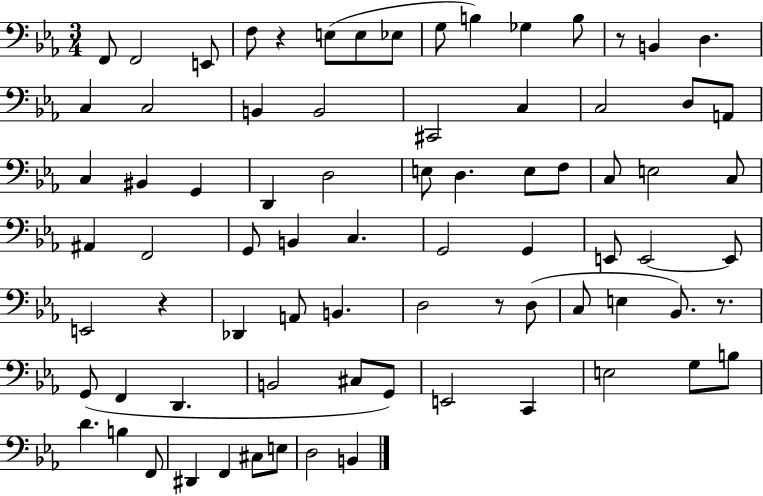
{
  \clef bass
  \numericTimeSignature
  \time 3/4
  \key ees \major
  f,8 f,2 e,8 | f8 r4 e8( e8 ees8 | g8 b4) ges4 b8 | r8 b,4 d4. | \break c4 c2 | b,4 b,2 | cis,2 c4 | c2 d8 a,8 | \break c4 bis,4 g,4 | d,4 d2 | e8 d4. e8 f8 | c8 e2 c8 | \break ais,4 f,2 | g,8 b,4 c4. | g,2 g,4 | e,8 e,2~ e,8 | \break e,2 r4 | des,4 a,8 b,4. | d2 r8 d8( | c8 e4 bes,8.) r8. | \break g,8( f,4 d,4. | b,2 cis8 g,8) | e,2 c,4 | e2 g8 b8 | \break d'4. b4 f,8 | dis,4 f,4 cis8 e8 | d2 b,4 | \bar "|."
}